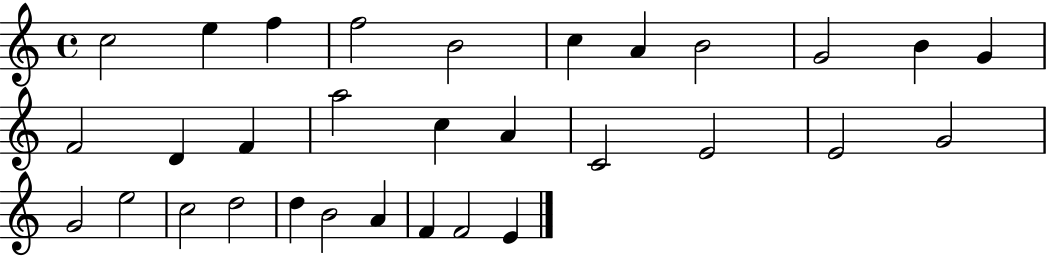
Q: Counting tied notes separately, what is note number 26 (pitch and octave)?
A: D5